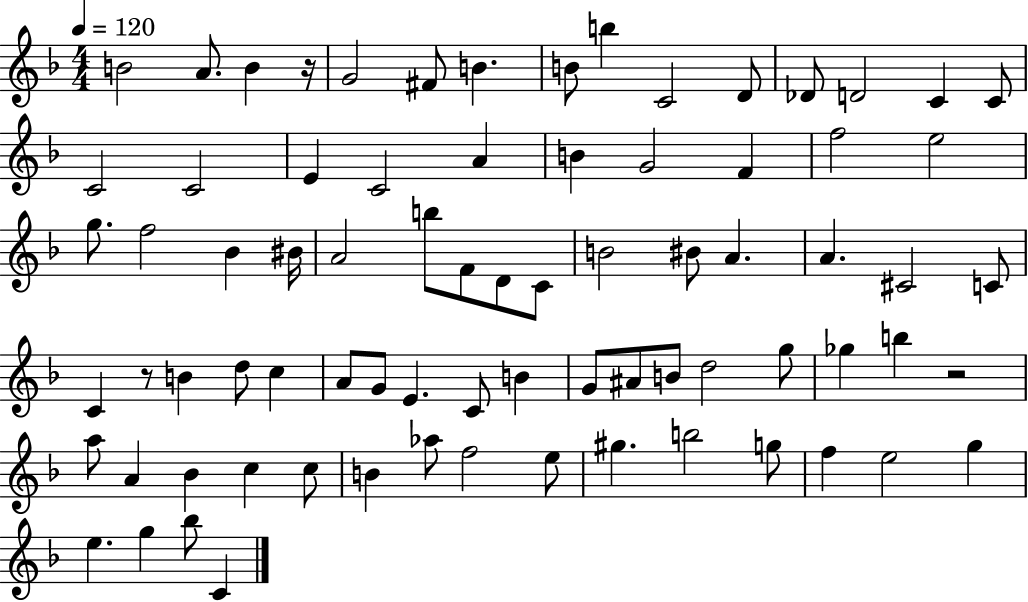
B4/h A4/e. B4/q R/s G4/h F#4/e B4/q. B4/e B5/q C4/h D4/e Db4/e D4/h C4/q C4/e C4/h C4/h E4/q C4/h A4/q B4/q G4/h F4/q F5/h E5/h G5/e. F5/h Bb4/q B#4/s A4/h B5/e F4/e D4/e C4/e B4/h B#4/e A4/q. A4/q. C#4/h C4/e C4/q R/e B4/q D5/e C5/q A4/e G4/e E4/q. C4/e B4/q G4/e A#4/e B4/e D5/h G5/e Gb5/q B5/q R/h A5/e A4/q Bb4/q C5/q C5/e B4/q Ab5/e F5/h E5/e G#5/q. B5/h G5/e F5/q E5/h G5/q E5/q. G5/q Bb5/e C4/q